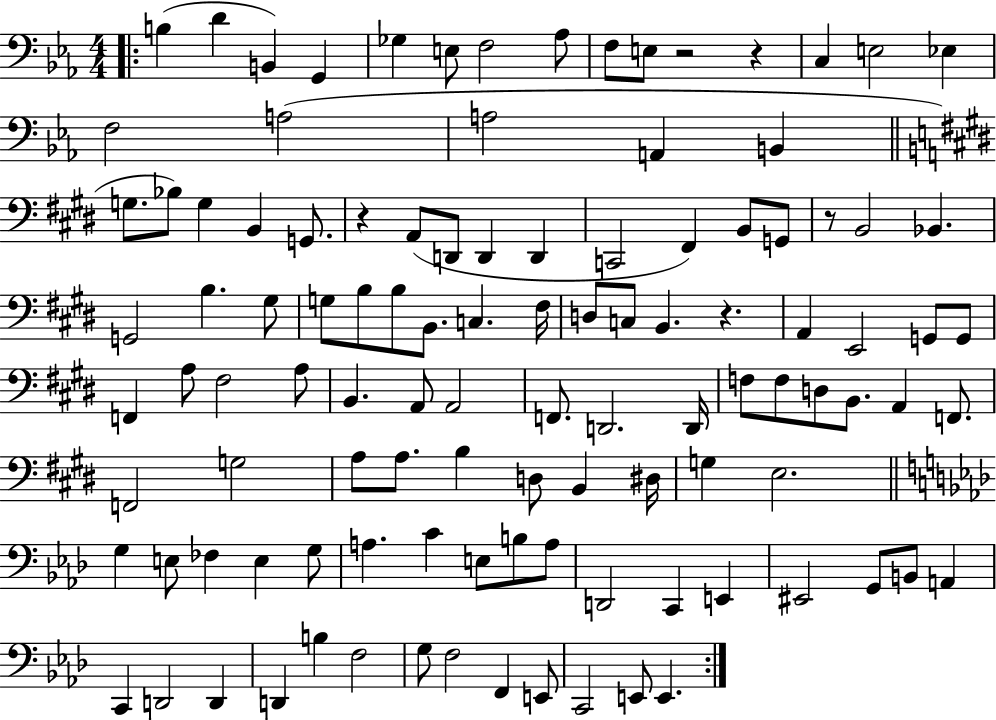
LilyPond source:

{
  \clef bass
  \numericTimeSignature
  \time 4/4
  \key ees \major
  \repeat volta 2 { \bar ".|:" b4( d'4 b,4) g,4 | ges4 e8 f2 aes8 | f8 e8 r2 r4 | c4 e2 ees4 | \break f2 a2( | a2 a,4 b,4 | \bar "||" \break \key e \major g8. bes8) g4 b,4 g,8. | r4 a,8( d,8 d,4 d,4 | c,2 fis,4) b,8 g,8 | r8 b,2 bes,4. | \break g,2 b4. gis8 | g8 b8 b8 b,8. c4. fis16 | d8 c8 b,4. r4. | a,4 e,2 g,8 g,8 | \break f,4 a8 fis2 a8 | b,4. a,8 a,2 | f,8. d,2. d,16 | f8 f8 d8 b,8. a,4 f,8. | \break f,2 g2 | a8 a8. b4 d8 b,4 dis16 | g4 e2. | \bar "||" \break \key f \minor g4 e8 fes4 e4 g8 | a4. c'4 e8 b8 a8 | d,2 c,4 e,4 | eis,2 g,8 b,8 a,4 | \break c,4 d,2 d,4 | d,4 b4 f2 | g8 f2 f,4 e,8 | c,2 e,8 e,4. | \break }
}